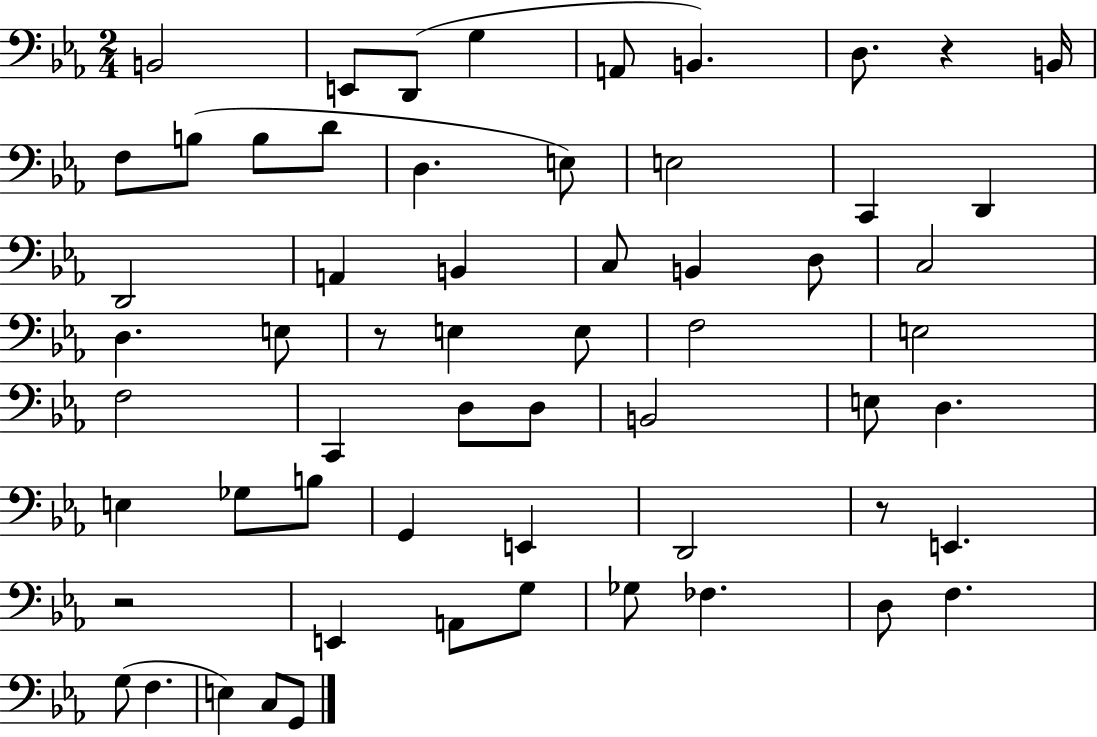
B2/h E2/e D2/e G3/q A2/e B2/q. D3/e. R/q B2/s F3/e B3/e B3/e D4/e D3/q. E3/e E3/h C2/q D2/q D2/h A2/q B2/q C3/e B2/q D3/e C3/h D3/q. E3/e R/e E3/q E3/e F3/h E3/h F3/h C2/q D3/e D3/e B2/h E3/e D3/q. E3/q Gb3/e B3/e G2/q E2/q D2/h R/e E2/q. R/h E2/q A2/e G3/e Gb3/e Fb3/q. D3/e F3/q. G3/e F3/q. E3/q C3/e G2/e